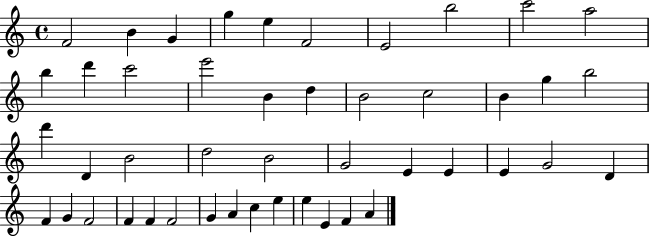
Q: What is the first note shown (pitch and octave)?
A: F4